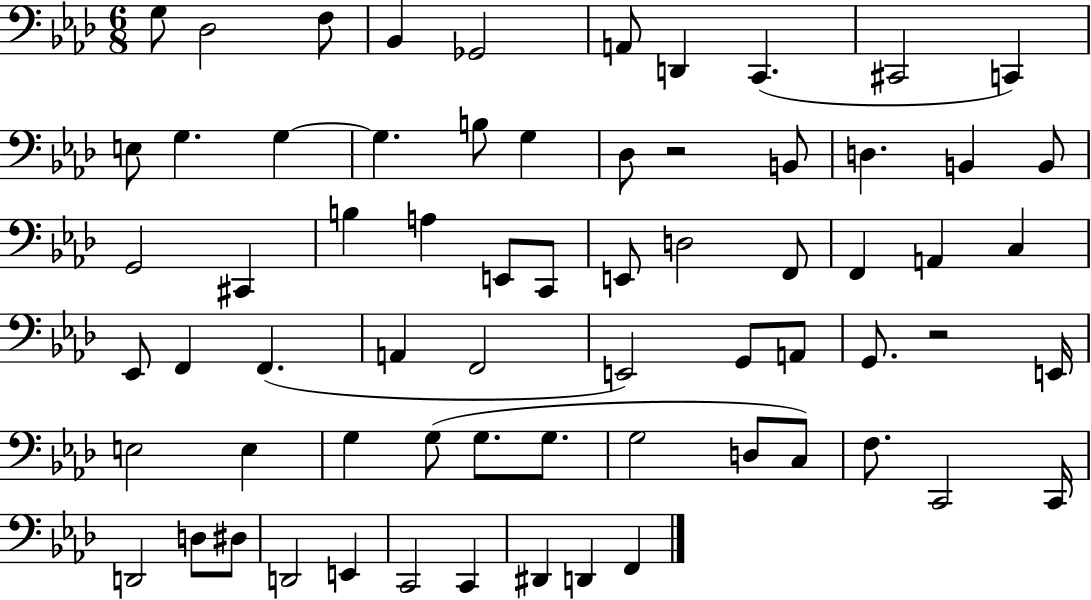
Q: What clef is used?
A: bass